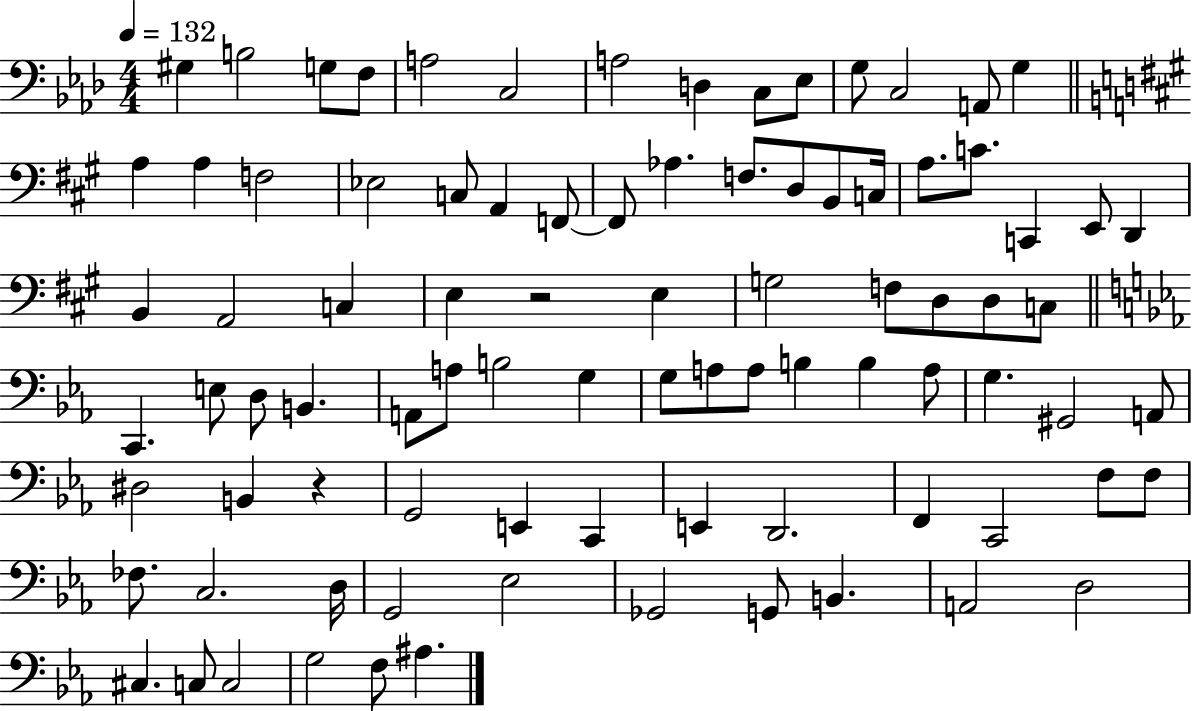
G#3/q B3/h G3/e F3/e A3/h C3/h A3/h D3/q C3/e Eb3/e G3/e C3/h A2/e G3/q A3/q A3/q F3/h Eb3/h C3/e A2/q F2/e F2/e Ab3/q. F3/e. D3/e B2/e C3/s A3/e. C4/e. C2/q E2/e D2/q B2/q A2/h C3/q E3/q R/h E3/q G3/h F3/e D3/e D3/e C3/e C2/q. E3/e D3/e B2/q. A2/e A3/e B3/h G3/q G3/e A3/e A3/e B3/q B3/q A3/e G3/q. G#2/h A2/e D#3/h B2/q R/q G2/h E2/q C2/q E2/q D2/h. F2/q C2/h F3/e F3/e Fb3/e. C3/h. D3/s G2/h Eb3/h Gb2/h G2/e B2/q. A2/h D3/h C#3/q. C3/e C3/h G3/h F3/e A#3/q.